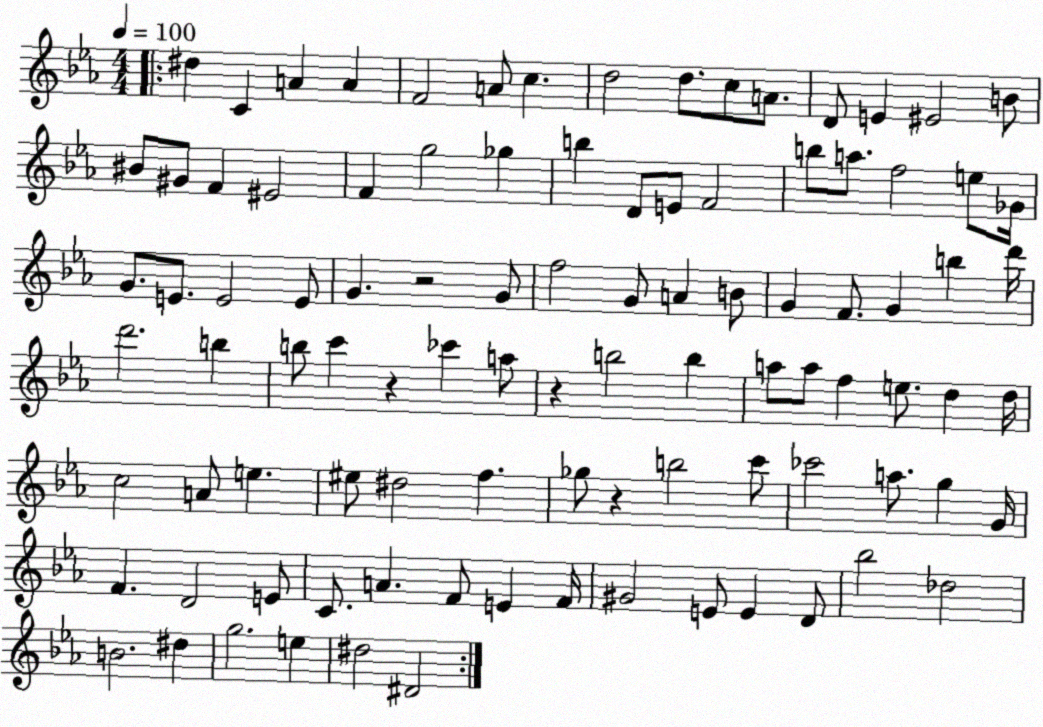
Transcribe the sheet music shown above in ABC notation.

X:1
T:
M:4/4
L:1/8
Q:1/4=100
K:Eb
|: ^d2 C2 =A2 =A2 | F4 =A c3 | d4 d3/2 c =A3/2 | D =E2 ^E4 =B |
^B ^G F2 ^E4 | F2 g4 _g2 | =b2 D =E F4 | =b =a3/2 f4 =e _G/2 |
G3/2 =E3/2 =E4 =E | G3 z4 G | f4 G =A2 =B | G2 F3/2 G2 =b2 d'/2 |
d'6 =b2 | =b c'2 z2 _c'2 =a | z2 =b4 =b2 | =a =a f2 =e3/2 d2 d/2 |
c4 =A =e3 | ^e ^d4 f3 | _g z2 =b4 c' | _c'4 =a3/2 g2 G/2 |
F3 D4 =E | C3/2 =A3 F =E2 F/2 | ^G4 =E =E2 D | b4 _d4 |
=B6 ^d2 | g6 =e2 | ^d4 ^D4 :|